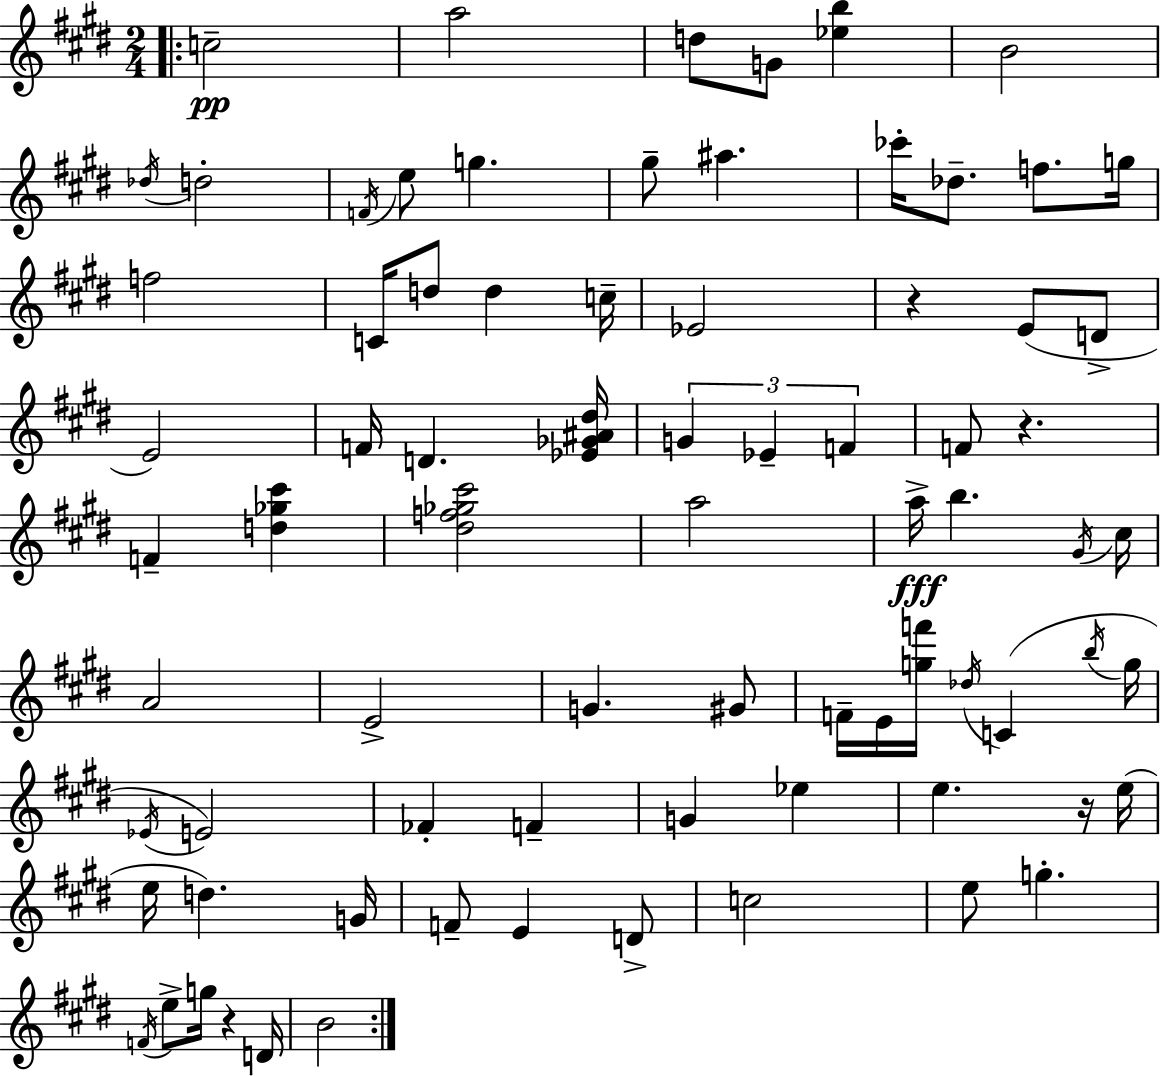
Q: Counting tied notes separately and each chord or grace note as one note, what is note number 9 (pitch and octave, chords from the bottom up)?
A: F4